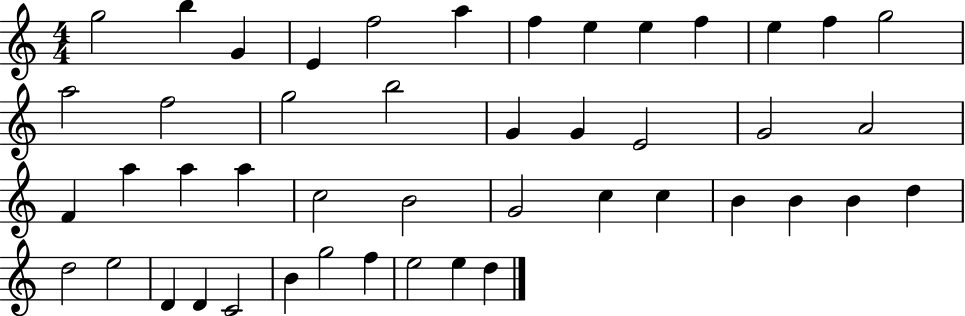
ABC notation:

X:1
T:
M:4/4
L:1/8
K:C
g4 b2 G2 | E2 f4 a2 | f2 e2 e2 f2 | e2 f2 g4 |
a4 f4 | g4 b4 | G2 G2 E4 | G4 A4 |
F2 a2 a2 a2 | c4 B4 | G4 c2 c2 | B2 B2 B2 d2 |
d4 e4 | D2 D2 C4 | B2 g4 f2 | e4 e2 d2 |]